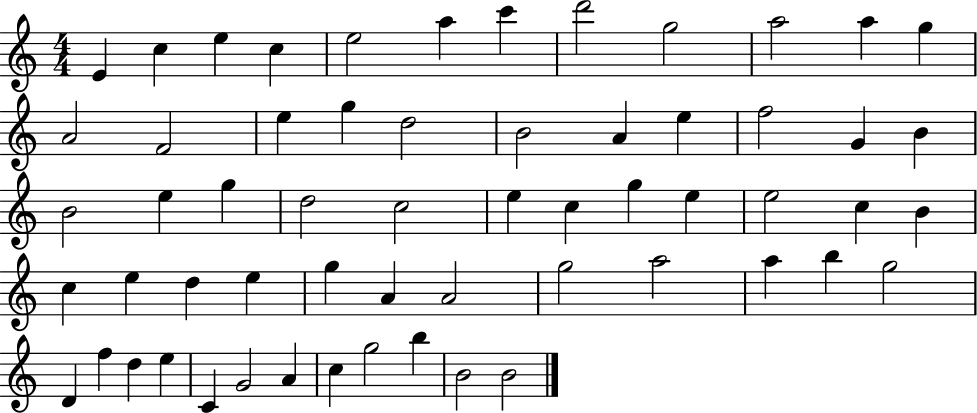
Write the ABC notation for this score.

X:1
T:
M:4/4
L:1/8
K:C
E2 c2 e2 c2 | e4 a2 c'2 | d'4 g4 | a4 a2 g2 |
A4 F4 | e2 g2 d4 | B4 A2 e2 | f4 G2 B2 |
B4 e2 g2 | d4 c4 | e2 c2 g2 e2 | e4 c2 B2 |
c2 e2 d2 e2 | g2 A2 A4 | g4 a4 | a2 b2 g4 |
D2 f2 d2 e2 | C2 G4 A2 | c2 g4 b2 | B4 B4 |]